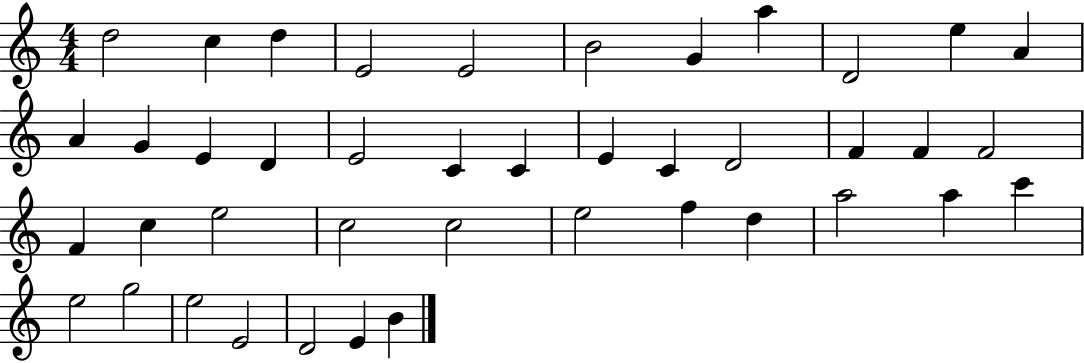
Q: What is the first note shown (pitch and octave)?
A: D5